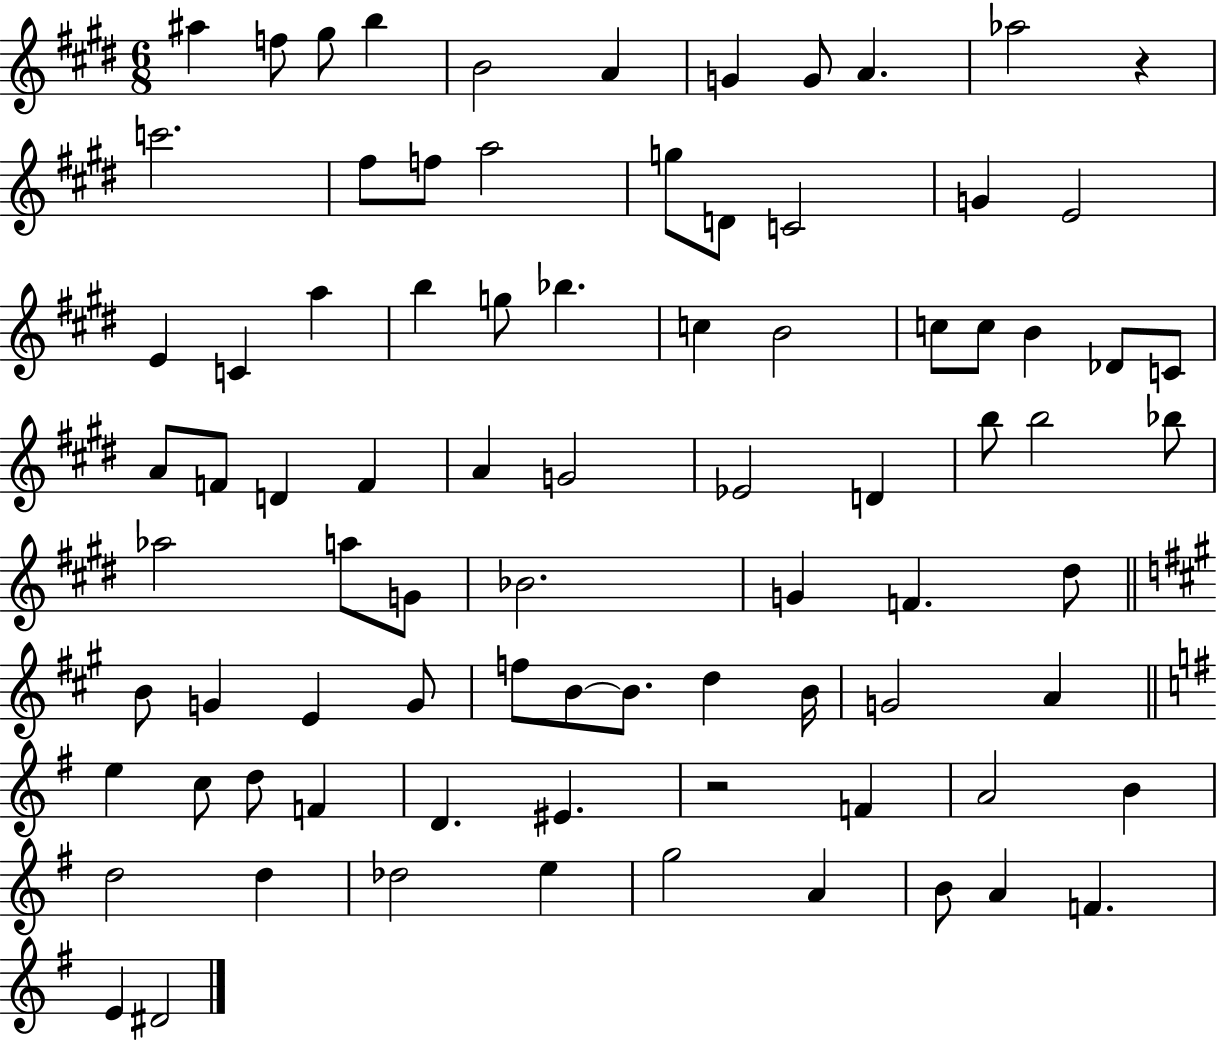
A#5/q F5/e G#5/e B5/q B4/h A4/q G4/q G4/e A4/q. Ab5/h R/q C6/h. F#5/e F5/e A5/h G5/e D4/e C4/h G4/q E4/h E4/q C4/q A5/q B5/q G5/e Bb5/q. C5/q B4/h C5/e C5/e B4/q Db4/e C4/e A4/e F4/e D4/q F4/q A4/q G4/h Eb4/h D4/q B5/e B5/h Bb5/e Ab5/h A5/e G4/e Bb4/h. G4/q F4/q. D#5/e B4/e G4/q E4/q G4/e F5/e B4/e B4/e. D5/q B4/s G4/h A4/q E5/q C5/e D5/e F4/q D4/q. E#4/q. R/h F4/q A4/h B4/q D5/h D5/q Db5/h E5/q G5/h A4/q B4/e A4/q F4/q. E4/q D#4/h